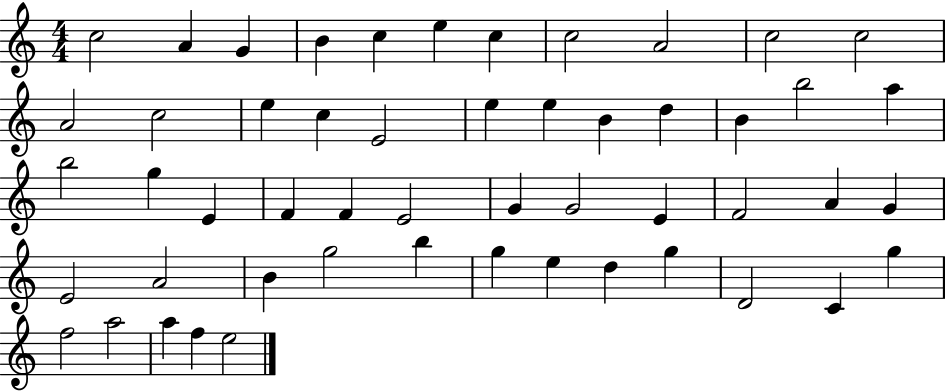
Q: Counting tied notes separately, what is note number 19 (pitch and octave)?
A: B4